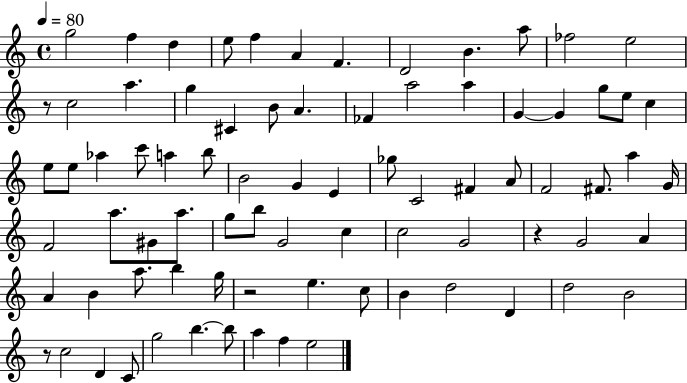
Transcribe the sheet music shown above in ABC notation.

X:1
T:
M:C
L:1/8
Q:1/4=80
K:C
g4 f2 d2 | e f2 A2 F3 | D4 B3 a | _f4 e4 |
z c4 a3 | g2 ^C2 B A3 | _F2 a4 a2 | G2- G2 g e c2 |
e e _a2 c' =a2 b | B4 G2 E2 | _g C4 ^F2 A | F4 ^F3/2 a2 G/2 |
F4 a3/2 ^G a3/2 | g b G4 c2 | c4 G4 | z2 G4 A2 |
A2 B2 a3/2 b2 g/2 | z4 e3 c | B2 d4 D2 | d4 B4 |
z c4 D2 C | g4 b3- b | a2 f2 e4 |]